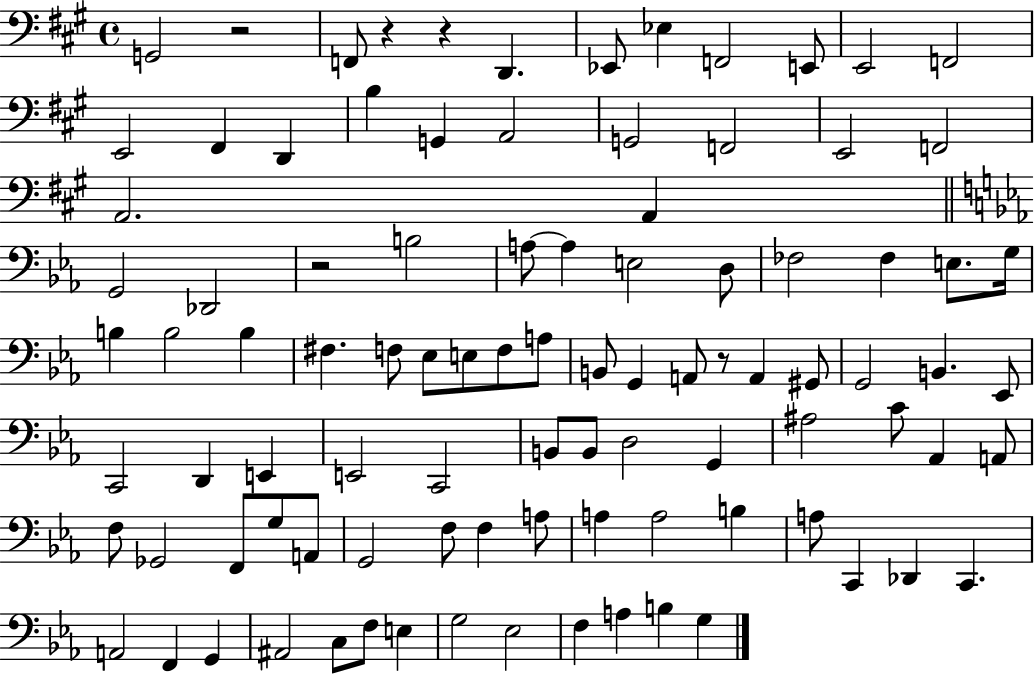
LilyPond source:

{
  \clef bass
  \time 4/4
  \defaultTimeSignature
  \key a \major
  g,2 r2 | f,8 r4 r4 d,4. | ees,8 ees4 f,2 e,8 | e,2 f,2 | \break e,2 fis,4 d,4 | b4 g,4 a,2 | g,2 f,2 | e,2 f,2 | \break a,2. a,4 | \bar "||" \break \key c \minor g,2 des,2 | r2 b2 | a8~ a4 e2 d8 | fes2 fes4 e8. g16 | \break b4 b2 b4 | fis4. f8 ees8 e8 f8 a8 | b,8 g,4 a,8 r8 a,4 gis,8 | g,2 b,4. ees,8 | \break c,2 d,4 e,4 | e,2 c,2 | b,8 b,8 d2 g,4 | ais2 c'8 aes,4 a,8 | \break f8 ges,2 f,8 g8 a,8 | g,2 f8 f4 a8 | a4 a2 b4 | a8 c,4 des,4 c,4. | \break a,2 f,4 g,4 | ais,2 c8 f8 e4 | g2 ees2 | f4 a4 b4 g4 | \break \bar "|."
}